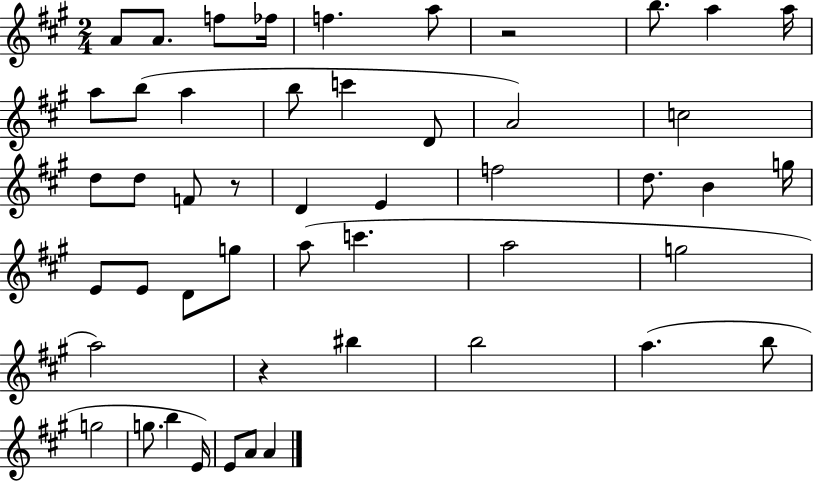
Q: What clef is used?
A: treble